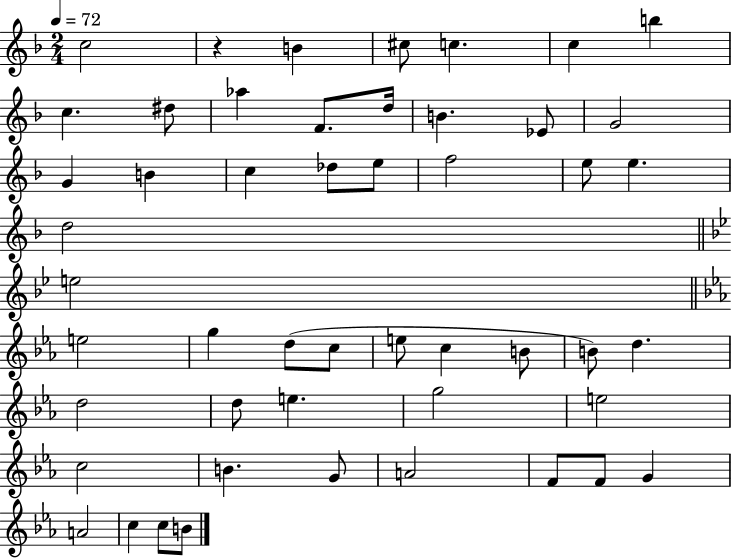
C5/h R/q B4/q C#5/e C5/q. C5/q B5/q C5/q. D#5/e Ab5/q F4/e. D5/s B4/q. Eb4/e G4/h G4/q B4/q C5/q Db5/e E5/e F5/h E5/e E5/q. D5/h E5/h E5/h G5/q D5/e C5/e E5/e C5/q B4/e B4/e D5/q. D5/h D5/e E5/q. G5/h E5/h C5/h B4/q. G4/e A4/h F4/e F4/e G4/q A4/h C5/q C5/e B4/e